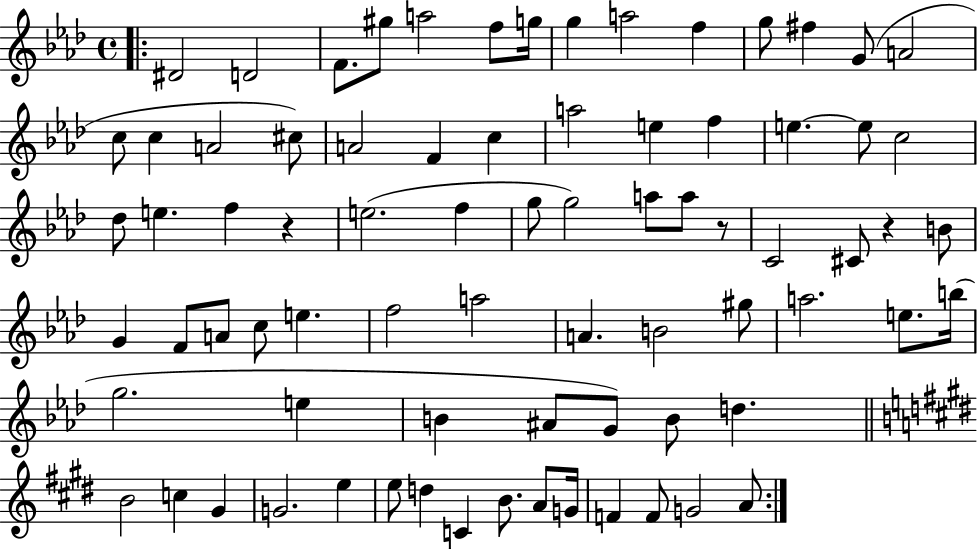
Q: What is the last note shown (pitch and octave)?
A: A4